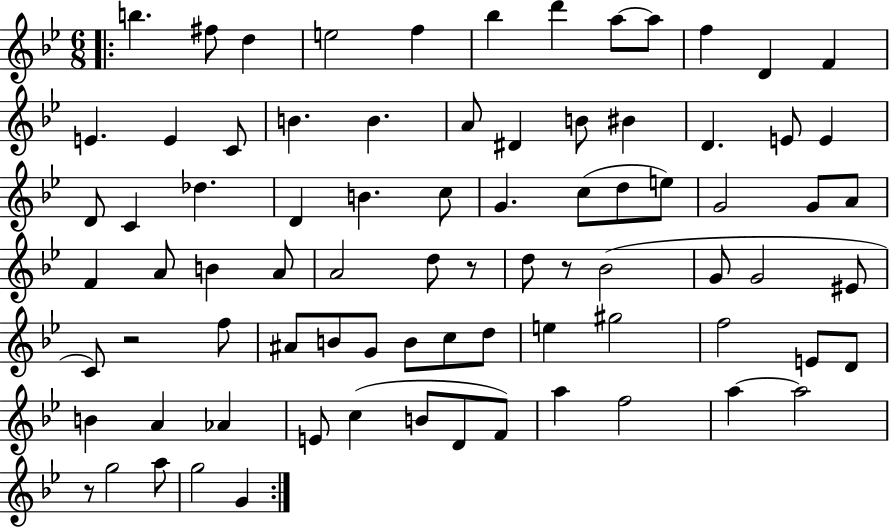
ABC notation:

X:1
T:
M:6/8
L:1/8
K:Bb
|: =b3 ^f d2 | =e4 f2 | b2 d'2 a- a | f2 D2 F2 |
=E3 =E2 C | =B3 =B3 | A ^D2 =B ^B2 | D3 =E =E2 |
D C2 _d3 | D2 =B3 c | G3 (c d =e) | G4 G A |
F2 A =B2 A | A4 d z | d z (B4 | G G4 ^E |
C) z4 f | ^A =B G =B c d | =e2 ^g4 | f4 =E D |
=B2 A2 _A2 | =E (c2 =B D F) | a2 f4 | a2- a4 |
z g4 a | g4 G2 :|